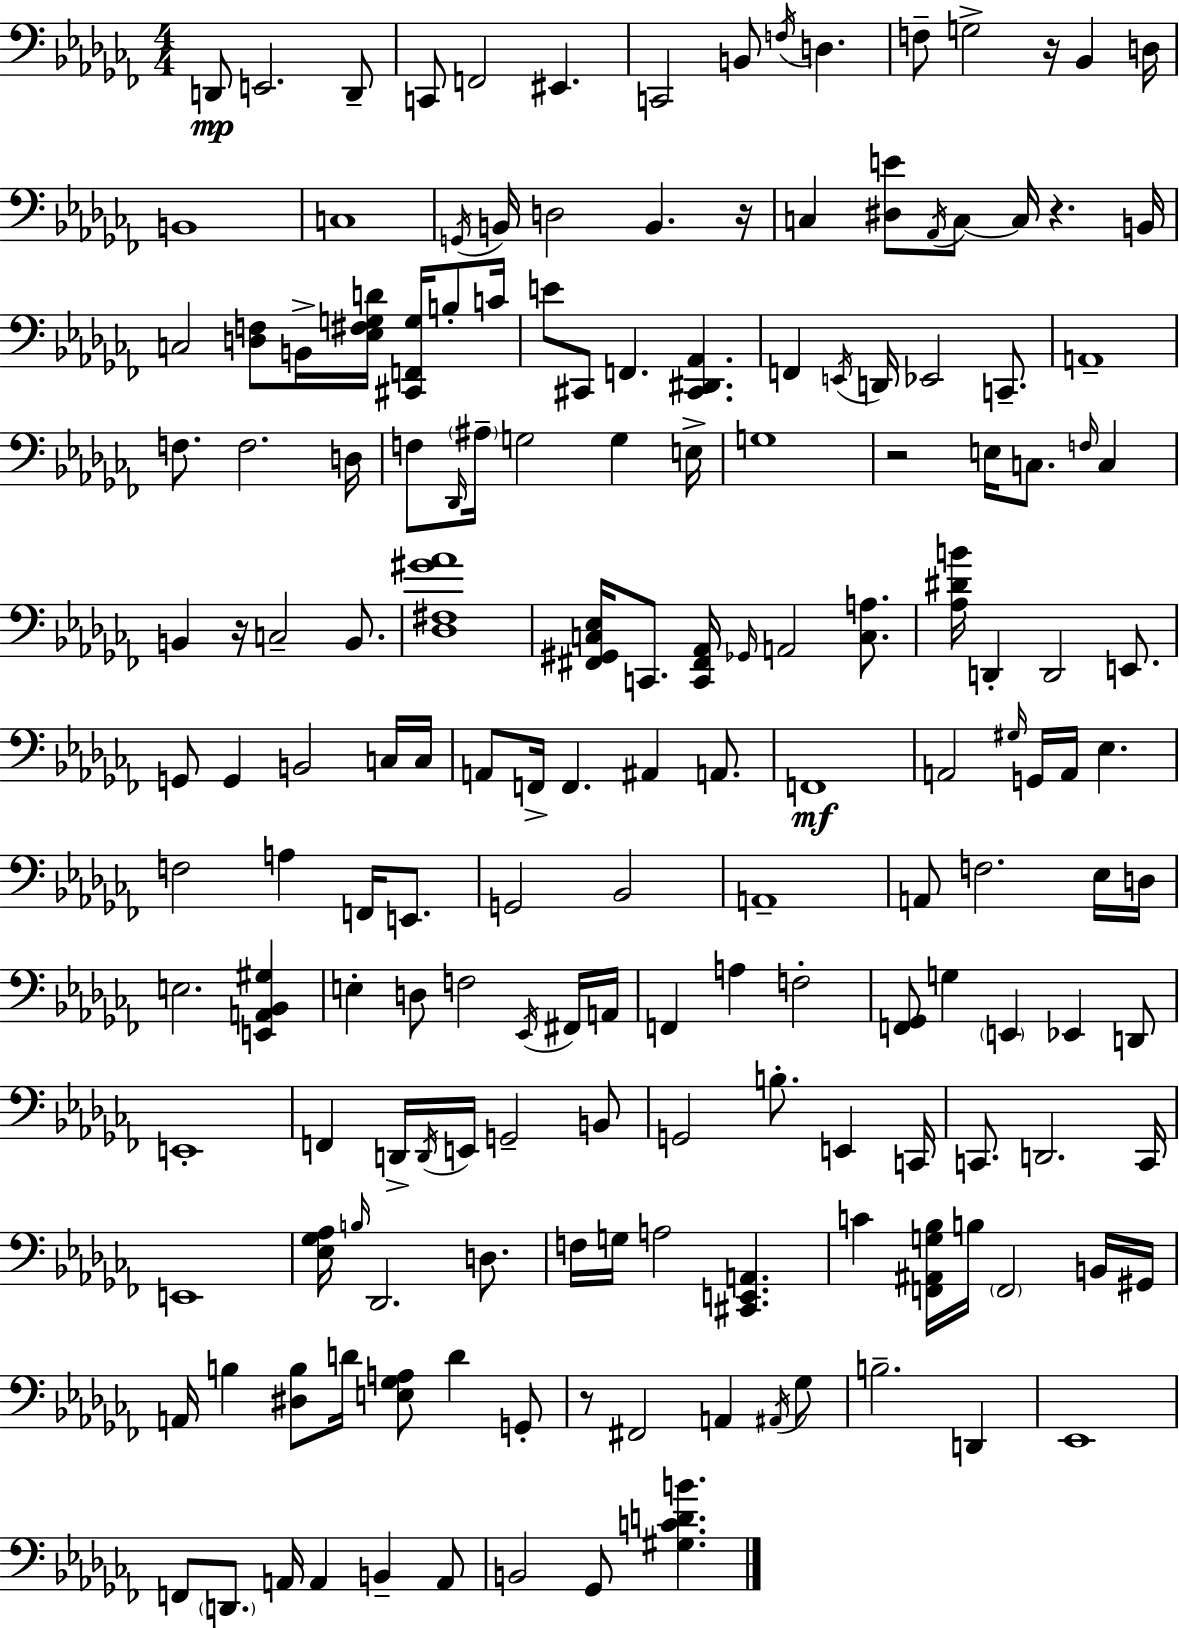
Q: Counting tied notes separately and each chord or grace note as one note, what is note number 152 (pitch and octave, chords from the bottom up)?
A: A2